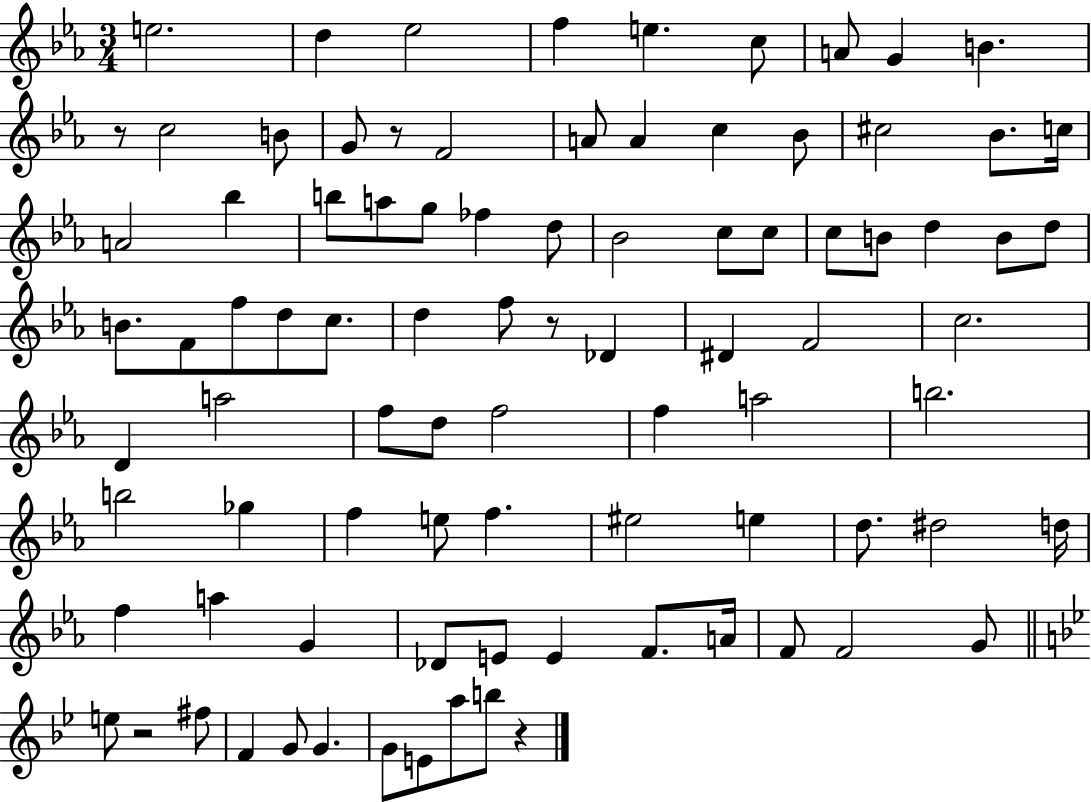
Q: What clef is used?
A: treble